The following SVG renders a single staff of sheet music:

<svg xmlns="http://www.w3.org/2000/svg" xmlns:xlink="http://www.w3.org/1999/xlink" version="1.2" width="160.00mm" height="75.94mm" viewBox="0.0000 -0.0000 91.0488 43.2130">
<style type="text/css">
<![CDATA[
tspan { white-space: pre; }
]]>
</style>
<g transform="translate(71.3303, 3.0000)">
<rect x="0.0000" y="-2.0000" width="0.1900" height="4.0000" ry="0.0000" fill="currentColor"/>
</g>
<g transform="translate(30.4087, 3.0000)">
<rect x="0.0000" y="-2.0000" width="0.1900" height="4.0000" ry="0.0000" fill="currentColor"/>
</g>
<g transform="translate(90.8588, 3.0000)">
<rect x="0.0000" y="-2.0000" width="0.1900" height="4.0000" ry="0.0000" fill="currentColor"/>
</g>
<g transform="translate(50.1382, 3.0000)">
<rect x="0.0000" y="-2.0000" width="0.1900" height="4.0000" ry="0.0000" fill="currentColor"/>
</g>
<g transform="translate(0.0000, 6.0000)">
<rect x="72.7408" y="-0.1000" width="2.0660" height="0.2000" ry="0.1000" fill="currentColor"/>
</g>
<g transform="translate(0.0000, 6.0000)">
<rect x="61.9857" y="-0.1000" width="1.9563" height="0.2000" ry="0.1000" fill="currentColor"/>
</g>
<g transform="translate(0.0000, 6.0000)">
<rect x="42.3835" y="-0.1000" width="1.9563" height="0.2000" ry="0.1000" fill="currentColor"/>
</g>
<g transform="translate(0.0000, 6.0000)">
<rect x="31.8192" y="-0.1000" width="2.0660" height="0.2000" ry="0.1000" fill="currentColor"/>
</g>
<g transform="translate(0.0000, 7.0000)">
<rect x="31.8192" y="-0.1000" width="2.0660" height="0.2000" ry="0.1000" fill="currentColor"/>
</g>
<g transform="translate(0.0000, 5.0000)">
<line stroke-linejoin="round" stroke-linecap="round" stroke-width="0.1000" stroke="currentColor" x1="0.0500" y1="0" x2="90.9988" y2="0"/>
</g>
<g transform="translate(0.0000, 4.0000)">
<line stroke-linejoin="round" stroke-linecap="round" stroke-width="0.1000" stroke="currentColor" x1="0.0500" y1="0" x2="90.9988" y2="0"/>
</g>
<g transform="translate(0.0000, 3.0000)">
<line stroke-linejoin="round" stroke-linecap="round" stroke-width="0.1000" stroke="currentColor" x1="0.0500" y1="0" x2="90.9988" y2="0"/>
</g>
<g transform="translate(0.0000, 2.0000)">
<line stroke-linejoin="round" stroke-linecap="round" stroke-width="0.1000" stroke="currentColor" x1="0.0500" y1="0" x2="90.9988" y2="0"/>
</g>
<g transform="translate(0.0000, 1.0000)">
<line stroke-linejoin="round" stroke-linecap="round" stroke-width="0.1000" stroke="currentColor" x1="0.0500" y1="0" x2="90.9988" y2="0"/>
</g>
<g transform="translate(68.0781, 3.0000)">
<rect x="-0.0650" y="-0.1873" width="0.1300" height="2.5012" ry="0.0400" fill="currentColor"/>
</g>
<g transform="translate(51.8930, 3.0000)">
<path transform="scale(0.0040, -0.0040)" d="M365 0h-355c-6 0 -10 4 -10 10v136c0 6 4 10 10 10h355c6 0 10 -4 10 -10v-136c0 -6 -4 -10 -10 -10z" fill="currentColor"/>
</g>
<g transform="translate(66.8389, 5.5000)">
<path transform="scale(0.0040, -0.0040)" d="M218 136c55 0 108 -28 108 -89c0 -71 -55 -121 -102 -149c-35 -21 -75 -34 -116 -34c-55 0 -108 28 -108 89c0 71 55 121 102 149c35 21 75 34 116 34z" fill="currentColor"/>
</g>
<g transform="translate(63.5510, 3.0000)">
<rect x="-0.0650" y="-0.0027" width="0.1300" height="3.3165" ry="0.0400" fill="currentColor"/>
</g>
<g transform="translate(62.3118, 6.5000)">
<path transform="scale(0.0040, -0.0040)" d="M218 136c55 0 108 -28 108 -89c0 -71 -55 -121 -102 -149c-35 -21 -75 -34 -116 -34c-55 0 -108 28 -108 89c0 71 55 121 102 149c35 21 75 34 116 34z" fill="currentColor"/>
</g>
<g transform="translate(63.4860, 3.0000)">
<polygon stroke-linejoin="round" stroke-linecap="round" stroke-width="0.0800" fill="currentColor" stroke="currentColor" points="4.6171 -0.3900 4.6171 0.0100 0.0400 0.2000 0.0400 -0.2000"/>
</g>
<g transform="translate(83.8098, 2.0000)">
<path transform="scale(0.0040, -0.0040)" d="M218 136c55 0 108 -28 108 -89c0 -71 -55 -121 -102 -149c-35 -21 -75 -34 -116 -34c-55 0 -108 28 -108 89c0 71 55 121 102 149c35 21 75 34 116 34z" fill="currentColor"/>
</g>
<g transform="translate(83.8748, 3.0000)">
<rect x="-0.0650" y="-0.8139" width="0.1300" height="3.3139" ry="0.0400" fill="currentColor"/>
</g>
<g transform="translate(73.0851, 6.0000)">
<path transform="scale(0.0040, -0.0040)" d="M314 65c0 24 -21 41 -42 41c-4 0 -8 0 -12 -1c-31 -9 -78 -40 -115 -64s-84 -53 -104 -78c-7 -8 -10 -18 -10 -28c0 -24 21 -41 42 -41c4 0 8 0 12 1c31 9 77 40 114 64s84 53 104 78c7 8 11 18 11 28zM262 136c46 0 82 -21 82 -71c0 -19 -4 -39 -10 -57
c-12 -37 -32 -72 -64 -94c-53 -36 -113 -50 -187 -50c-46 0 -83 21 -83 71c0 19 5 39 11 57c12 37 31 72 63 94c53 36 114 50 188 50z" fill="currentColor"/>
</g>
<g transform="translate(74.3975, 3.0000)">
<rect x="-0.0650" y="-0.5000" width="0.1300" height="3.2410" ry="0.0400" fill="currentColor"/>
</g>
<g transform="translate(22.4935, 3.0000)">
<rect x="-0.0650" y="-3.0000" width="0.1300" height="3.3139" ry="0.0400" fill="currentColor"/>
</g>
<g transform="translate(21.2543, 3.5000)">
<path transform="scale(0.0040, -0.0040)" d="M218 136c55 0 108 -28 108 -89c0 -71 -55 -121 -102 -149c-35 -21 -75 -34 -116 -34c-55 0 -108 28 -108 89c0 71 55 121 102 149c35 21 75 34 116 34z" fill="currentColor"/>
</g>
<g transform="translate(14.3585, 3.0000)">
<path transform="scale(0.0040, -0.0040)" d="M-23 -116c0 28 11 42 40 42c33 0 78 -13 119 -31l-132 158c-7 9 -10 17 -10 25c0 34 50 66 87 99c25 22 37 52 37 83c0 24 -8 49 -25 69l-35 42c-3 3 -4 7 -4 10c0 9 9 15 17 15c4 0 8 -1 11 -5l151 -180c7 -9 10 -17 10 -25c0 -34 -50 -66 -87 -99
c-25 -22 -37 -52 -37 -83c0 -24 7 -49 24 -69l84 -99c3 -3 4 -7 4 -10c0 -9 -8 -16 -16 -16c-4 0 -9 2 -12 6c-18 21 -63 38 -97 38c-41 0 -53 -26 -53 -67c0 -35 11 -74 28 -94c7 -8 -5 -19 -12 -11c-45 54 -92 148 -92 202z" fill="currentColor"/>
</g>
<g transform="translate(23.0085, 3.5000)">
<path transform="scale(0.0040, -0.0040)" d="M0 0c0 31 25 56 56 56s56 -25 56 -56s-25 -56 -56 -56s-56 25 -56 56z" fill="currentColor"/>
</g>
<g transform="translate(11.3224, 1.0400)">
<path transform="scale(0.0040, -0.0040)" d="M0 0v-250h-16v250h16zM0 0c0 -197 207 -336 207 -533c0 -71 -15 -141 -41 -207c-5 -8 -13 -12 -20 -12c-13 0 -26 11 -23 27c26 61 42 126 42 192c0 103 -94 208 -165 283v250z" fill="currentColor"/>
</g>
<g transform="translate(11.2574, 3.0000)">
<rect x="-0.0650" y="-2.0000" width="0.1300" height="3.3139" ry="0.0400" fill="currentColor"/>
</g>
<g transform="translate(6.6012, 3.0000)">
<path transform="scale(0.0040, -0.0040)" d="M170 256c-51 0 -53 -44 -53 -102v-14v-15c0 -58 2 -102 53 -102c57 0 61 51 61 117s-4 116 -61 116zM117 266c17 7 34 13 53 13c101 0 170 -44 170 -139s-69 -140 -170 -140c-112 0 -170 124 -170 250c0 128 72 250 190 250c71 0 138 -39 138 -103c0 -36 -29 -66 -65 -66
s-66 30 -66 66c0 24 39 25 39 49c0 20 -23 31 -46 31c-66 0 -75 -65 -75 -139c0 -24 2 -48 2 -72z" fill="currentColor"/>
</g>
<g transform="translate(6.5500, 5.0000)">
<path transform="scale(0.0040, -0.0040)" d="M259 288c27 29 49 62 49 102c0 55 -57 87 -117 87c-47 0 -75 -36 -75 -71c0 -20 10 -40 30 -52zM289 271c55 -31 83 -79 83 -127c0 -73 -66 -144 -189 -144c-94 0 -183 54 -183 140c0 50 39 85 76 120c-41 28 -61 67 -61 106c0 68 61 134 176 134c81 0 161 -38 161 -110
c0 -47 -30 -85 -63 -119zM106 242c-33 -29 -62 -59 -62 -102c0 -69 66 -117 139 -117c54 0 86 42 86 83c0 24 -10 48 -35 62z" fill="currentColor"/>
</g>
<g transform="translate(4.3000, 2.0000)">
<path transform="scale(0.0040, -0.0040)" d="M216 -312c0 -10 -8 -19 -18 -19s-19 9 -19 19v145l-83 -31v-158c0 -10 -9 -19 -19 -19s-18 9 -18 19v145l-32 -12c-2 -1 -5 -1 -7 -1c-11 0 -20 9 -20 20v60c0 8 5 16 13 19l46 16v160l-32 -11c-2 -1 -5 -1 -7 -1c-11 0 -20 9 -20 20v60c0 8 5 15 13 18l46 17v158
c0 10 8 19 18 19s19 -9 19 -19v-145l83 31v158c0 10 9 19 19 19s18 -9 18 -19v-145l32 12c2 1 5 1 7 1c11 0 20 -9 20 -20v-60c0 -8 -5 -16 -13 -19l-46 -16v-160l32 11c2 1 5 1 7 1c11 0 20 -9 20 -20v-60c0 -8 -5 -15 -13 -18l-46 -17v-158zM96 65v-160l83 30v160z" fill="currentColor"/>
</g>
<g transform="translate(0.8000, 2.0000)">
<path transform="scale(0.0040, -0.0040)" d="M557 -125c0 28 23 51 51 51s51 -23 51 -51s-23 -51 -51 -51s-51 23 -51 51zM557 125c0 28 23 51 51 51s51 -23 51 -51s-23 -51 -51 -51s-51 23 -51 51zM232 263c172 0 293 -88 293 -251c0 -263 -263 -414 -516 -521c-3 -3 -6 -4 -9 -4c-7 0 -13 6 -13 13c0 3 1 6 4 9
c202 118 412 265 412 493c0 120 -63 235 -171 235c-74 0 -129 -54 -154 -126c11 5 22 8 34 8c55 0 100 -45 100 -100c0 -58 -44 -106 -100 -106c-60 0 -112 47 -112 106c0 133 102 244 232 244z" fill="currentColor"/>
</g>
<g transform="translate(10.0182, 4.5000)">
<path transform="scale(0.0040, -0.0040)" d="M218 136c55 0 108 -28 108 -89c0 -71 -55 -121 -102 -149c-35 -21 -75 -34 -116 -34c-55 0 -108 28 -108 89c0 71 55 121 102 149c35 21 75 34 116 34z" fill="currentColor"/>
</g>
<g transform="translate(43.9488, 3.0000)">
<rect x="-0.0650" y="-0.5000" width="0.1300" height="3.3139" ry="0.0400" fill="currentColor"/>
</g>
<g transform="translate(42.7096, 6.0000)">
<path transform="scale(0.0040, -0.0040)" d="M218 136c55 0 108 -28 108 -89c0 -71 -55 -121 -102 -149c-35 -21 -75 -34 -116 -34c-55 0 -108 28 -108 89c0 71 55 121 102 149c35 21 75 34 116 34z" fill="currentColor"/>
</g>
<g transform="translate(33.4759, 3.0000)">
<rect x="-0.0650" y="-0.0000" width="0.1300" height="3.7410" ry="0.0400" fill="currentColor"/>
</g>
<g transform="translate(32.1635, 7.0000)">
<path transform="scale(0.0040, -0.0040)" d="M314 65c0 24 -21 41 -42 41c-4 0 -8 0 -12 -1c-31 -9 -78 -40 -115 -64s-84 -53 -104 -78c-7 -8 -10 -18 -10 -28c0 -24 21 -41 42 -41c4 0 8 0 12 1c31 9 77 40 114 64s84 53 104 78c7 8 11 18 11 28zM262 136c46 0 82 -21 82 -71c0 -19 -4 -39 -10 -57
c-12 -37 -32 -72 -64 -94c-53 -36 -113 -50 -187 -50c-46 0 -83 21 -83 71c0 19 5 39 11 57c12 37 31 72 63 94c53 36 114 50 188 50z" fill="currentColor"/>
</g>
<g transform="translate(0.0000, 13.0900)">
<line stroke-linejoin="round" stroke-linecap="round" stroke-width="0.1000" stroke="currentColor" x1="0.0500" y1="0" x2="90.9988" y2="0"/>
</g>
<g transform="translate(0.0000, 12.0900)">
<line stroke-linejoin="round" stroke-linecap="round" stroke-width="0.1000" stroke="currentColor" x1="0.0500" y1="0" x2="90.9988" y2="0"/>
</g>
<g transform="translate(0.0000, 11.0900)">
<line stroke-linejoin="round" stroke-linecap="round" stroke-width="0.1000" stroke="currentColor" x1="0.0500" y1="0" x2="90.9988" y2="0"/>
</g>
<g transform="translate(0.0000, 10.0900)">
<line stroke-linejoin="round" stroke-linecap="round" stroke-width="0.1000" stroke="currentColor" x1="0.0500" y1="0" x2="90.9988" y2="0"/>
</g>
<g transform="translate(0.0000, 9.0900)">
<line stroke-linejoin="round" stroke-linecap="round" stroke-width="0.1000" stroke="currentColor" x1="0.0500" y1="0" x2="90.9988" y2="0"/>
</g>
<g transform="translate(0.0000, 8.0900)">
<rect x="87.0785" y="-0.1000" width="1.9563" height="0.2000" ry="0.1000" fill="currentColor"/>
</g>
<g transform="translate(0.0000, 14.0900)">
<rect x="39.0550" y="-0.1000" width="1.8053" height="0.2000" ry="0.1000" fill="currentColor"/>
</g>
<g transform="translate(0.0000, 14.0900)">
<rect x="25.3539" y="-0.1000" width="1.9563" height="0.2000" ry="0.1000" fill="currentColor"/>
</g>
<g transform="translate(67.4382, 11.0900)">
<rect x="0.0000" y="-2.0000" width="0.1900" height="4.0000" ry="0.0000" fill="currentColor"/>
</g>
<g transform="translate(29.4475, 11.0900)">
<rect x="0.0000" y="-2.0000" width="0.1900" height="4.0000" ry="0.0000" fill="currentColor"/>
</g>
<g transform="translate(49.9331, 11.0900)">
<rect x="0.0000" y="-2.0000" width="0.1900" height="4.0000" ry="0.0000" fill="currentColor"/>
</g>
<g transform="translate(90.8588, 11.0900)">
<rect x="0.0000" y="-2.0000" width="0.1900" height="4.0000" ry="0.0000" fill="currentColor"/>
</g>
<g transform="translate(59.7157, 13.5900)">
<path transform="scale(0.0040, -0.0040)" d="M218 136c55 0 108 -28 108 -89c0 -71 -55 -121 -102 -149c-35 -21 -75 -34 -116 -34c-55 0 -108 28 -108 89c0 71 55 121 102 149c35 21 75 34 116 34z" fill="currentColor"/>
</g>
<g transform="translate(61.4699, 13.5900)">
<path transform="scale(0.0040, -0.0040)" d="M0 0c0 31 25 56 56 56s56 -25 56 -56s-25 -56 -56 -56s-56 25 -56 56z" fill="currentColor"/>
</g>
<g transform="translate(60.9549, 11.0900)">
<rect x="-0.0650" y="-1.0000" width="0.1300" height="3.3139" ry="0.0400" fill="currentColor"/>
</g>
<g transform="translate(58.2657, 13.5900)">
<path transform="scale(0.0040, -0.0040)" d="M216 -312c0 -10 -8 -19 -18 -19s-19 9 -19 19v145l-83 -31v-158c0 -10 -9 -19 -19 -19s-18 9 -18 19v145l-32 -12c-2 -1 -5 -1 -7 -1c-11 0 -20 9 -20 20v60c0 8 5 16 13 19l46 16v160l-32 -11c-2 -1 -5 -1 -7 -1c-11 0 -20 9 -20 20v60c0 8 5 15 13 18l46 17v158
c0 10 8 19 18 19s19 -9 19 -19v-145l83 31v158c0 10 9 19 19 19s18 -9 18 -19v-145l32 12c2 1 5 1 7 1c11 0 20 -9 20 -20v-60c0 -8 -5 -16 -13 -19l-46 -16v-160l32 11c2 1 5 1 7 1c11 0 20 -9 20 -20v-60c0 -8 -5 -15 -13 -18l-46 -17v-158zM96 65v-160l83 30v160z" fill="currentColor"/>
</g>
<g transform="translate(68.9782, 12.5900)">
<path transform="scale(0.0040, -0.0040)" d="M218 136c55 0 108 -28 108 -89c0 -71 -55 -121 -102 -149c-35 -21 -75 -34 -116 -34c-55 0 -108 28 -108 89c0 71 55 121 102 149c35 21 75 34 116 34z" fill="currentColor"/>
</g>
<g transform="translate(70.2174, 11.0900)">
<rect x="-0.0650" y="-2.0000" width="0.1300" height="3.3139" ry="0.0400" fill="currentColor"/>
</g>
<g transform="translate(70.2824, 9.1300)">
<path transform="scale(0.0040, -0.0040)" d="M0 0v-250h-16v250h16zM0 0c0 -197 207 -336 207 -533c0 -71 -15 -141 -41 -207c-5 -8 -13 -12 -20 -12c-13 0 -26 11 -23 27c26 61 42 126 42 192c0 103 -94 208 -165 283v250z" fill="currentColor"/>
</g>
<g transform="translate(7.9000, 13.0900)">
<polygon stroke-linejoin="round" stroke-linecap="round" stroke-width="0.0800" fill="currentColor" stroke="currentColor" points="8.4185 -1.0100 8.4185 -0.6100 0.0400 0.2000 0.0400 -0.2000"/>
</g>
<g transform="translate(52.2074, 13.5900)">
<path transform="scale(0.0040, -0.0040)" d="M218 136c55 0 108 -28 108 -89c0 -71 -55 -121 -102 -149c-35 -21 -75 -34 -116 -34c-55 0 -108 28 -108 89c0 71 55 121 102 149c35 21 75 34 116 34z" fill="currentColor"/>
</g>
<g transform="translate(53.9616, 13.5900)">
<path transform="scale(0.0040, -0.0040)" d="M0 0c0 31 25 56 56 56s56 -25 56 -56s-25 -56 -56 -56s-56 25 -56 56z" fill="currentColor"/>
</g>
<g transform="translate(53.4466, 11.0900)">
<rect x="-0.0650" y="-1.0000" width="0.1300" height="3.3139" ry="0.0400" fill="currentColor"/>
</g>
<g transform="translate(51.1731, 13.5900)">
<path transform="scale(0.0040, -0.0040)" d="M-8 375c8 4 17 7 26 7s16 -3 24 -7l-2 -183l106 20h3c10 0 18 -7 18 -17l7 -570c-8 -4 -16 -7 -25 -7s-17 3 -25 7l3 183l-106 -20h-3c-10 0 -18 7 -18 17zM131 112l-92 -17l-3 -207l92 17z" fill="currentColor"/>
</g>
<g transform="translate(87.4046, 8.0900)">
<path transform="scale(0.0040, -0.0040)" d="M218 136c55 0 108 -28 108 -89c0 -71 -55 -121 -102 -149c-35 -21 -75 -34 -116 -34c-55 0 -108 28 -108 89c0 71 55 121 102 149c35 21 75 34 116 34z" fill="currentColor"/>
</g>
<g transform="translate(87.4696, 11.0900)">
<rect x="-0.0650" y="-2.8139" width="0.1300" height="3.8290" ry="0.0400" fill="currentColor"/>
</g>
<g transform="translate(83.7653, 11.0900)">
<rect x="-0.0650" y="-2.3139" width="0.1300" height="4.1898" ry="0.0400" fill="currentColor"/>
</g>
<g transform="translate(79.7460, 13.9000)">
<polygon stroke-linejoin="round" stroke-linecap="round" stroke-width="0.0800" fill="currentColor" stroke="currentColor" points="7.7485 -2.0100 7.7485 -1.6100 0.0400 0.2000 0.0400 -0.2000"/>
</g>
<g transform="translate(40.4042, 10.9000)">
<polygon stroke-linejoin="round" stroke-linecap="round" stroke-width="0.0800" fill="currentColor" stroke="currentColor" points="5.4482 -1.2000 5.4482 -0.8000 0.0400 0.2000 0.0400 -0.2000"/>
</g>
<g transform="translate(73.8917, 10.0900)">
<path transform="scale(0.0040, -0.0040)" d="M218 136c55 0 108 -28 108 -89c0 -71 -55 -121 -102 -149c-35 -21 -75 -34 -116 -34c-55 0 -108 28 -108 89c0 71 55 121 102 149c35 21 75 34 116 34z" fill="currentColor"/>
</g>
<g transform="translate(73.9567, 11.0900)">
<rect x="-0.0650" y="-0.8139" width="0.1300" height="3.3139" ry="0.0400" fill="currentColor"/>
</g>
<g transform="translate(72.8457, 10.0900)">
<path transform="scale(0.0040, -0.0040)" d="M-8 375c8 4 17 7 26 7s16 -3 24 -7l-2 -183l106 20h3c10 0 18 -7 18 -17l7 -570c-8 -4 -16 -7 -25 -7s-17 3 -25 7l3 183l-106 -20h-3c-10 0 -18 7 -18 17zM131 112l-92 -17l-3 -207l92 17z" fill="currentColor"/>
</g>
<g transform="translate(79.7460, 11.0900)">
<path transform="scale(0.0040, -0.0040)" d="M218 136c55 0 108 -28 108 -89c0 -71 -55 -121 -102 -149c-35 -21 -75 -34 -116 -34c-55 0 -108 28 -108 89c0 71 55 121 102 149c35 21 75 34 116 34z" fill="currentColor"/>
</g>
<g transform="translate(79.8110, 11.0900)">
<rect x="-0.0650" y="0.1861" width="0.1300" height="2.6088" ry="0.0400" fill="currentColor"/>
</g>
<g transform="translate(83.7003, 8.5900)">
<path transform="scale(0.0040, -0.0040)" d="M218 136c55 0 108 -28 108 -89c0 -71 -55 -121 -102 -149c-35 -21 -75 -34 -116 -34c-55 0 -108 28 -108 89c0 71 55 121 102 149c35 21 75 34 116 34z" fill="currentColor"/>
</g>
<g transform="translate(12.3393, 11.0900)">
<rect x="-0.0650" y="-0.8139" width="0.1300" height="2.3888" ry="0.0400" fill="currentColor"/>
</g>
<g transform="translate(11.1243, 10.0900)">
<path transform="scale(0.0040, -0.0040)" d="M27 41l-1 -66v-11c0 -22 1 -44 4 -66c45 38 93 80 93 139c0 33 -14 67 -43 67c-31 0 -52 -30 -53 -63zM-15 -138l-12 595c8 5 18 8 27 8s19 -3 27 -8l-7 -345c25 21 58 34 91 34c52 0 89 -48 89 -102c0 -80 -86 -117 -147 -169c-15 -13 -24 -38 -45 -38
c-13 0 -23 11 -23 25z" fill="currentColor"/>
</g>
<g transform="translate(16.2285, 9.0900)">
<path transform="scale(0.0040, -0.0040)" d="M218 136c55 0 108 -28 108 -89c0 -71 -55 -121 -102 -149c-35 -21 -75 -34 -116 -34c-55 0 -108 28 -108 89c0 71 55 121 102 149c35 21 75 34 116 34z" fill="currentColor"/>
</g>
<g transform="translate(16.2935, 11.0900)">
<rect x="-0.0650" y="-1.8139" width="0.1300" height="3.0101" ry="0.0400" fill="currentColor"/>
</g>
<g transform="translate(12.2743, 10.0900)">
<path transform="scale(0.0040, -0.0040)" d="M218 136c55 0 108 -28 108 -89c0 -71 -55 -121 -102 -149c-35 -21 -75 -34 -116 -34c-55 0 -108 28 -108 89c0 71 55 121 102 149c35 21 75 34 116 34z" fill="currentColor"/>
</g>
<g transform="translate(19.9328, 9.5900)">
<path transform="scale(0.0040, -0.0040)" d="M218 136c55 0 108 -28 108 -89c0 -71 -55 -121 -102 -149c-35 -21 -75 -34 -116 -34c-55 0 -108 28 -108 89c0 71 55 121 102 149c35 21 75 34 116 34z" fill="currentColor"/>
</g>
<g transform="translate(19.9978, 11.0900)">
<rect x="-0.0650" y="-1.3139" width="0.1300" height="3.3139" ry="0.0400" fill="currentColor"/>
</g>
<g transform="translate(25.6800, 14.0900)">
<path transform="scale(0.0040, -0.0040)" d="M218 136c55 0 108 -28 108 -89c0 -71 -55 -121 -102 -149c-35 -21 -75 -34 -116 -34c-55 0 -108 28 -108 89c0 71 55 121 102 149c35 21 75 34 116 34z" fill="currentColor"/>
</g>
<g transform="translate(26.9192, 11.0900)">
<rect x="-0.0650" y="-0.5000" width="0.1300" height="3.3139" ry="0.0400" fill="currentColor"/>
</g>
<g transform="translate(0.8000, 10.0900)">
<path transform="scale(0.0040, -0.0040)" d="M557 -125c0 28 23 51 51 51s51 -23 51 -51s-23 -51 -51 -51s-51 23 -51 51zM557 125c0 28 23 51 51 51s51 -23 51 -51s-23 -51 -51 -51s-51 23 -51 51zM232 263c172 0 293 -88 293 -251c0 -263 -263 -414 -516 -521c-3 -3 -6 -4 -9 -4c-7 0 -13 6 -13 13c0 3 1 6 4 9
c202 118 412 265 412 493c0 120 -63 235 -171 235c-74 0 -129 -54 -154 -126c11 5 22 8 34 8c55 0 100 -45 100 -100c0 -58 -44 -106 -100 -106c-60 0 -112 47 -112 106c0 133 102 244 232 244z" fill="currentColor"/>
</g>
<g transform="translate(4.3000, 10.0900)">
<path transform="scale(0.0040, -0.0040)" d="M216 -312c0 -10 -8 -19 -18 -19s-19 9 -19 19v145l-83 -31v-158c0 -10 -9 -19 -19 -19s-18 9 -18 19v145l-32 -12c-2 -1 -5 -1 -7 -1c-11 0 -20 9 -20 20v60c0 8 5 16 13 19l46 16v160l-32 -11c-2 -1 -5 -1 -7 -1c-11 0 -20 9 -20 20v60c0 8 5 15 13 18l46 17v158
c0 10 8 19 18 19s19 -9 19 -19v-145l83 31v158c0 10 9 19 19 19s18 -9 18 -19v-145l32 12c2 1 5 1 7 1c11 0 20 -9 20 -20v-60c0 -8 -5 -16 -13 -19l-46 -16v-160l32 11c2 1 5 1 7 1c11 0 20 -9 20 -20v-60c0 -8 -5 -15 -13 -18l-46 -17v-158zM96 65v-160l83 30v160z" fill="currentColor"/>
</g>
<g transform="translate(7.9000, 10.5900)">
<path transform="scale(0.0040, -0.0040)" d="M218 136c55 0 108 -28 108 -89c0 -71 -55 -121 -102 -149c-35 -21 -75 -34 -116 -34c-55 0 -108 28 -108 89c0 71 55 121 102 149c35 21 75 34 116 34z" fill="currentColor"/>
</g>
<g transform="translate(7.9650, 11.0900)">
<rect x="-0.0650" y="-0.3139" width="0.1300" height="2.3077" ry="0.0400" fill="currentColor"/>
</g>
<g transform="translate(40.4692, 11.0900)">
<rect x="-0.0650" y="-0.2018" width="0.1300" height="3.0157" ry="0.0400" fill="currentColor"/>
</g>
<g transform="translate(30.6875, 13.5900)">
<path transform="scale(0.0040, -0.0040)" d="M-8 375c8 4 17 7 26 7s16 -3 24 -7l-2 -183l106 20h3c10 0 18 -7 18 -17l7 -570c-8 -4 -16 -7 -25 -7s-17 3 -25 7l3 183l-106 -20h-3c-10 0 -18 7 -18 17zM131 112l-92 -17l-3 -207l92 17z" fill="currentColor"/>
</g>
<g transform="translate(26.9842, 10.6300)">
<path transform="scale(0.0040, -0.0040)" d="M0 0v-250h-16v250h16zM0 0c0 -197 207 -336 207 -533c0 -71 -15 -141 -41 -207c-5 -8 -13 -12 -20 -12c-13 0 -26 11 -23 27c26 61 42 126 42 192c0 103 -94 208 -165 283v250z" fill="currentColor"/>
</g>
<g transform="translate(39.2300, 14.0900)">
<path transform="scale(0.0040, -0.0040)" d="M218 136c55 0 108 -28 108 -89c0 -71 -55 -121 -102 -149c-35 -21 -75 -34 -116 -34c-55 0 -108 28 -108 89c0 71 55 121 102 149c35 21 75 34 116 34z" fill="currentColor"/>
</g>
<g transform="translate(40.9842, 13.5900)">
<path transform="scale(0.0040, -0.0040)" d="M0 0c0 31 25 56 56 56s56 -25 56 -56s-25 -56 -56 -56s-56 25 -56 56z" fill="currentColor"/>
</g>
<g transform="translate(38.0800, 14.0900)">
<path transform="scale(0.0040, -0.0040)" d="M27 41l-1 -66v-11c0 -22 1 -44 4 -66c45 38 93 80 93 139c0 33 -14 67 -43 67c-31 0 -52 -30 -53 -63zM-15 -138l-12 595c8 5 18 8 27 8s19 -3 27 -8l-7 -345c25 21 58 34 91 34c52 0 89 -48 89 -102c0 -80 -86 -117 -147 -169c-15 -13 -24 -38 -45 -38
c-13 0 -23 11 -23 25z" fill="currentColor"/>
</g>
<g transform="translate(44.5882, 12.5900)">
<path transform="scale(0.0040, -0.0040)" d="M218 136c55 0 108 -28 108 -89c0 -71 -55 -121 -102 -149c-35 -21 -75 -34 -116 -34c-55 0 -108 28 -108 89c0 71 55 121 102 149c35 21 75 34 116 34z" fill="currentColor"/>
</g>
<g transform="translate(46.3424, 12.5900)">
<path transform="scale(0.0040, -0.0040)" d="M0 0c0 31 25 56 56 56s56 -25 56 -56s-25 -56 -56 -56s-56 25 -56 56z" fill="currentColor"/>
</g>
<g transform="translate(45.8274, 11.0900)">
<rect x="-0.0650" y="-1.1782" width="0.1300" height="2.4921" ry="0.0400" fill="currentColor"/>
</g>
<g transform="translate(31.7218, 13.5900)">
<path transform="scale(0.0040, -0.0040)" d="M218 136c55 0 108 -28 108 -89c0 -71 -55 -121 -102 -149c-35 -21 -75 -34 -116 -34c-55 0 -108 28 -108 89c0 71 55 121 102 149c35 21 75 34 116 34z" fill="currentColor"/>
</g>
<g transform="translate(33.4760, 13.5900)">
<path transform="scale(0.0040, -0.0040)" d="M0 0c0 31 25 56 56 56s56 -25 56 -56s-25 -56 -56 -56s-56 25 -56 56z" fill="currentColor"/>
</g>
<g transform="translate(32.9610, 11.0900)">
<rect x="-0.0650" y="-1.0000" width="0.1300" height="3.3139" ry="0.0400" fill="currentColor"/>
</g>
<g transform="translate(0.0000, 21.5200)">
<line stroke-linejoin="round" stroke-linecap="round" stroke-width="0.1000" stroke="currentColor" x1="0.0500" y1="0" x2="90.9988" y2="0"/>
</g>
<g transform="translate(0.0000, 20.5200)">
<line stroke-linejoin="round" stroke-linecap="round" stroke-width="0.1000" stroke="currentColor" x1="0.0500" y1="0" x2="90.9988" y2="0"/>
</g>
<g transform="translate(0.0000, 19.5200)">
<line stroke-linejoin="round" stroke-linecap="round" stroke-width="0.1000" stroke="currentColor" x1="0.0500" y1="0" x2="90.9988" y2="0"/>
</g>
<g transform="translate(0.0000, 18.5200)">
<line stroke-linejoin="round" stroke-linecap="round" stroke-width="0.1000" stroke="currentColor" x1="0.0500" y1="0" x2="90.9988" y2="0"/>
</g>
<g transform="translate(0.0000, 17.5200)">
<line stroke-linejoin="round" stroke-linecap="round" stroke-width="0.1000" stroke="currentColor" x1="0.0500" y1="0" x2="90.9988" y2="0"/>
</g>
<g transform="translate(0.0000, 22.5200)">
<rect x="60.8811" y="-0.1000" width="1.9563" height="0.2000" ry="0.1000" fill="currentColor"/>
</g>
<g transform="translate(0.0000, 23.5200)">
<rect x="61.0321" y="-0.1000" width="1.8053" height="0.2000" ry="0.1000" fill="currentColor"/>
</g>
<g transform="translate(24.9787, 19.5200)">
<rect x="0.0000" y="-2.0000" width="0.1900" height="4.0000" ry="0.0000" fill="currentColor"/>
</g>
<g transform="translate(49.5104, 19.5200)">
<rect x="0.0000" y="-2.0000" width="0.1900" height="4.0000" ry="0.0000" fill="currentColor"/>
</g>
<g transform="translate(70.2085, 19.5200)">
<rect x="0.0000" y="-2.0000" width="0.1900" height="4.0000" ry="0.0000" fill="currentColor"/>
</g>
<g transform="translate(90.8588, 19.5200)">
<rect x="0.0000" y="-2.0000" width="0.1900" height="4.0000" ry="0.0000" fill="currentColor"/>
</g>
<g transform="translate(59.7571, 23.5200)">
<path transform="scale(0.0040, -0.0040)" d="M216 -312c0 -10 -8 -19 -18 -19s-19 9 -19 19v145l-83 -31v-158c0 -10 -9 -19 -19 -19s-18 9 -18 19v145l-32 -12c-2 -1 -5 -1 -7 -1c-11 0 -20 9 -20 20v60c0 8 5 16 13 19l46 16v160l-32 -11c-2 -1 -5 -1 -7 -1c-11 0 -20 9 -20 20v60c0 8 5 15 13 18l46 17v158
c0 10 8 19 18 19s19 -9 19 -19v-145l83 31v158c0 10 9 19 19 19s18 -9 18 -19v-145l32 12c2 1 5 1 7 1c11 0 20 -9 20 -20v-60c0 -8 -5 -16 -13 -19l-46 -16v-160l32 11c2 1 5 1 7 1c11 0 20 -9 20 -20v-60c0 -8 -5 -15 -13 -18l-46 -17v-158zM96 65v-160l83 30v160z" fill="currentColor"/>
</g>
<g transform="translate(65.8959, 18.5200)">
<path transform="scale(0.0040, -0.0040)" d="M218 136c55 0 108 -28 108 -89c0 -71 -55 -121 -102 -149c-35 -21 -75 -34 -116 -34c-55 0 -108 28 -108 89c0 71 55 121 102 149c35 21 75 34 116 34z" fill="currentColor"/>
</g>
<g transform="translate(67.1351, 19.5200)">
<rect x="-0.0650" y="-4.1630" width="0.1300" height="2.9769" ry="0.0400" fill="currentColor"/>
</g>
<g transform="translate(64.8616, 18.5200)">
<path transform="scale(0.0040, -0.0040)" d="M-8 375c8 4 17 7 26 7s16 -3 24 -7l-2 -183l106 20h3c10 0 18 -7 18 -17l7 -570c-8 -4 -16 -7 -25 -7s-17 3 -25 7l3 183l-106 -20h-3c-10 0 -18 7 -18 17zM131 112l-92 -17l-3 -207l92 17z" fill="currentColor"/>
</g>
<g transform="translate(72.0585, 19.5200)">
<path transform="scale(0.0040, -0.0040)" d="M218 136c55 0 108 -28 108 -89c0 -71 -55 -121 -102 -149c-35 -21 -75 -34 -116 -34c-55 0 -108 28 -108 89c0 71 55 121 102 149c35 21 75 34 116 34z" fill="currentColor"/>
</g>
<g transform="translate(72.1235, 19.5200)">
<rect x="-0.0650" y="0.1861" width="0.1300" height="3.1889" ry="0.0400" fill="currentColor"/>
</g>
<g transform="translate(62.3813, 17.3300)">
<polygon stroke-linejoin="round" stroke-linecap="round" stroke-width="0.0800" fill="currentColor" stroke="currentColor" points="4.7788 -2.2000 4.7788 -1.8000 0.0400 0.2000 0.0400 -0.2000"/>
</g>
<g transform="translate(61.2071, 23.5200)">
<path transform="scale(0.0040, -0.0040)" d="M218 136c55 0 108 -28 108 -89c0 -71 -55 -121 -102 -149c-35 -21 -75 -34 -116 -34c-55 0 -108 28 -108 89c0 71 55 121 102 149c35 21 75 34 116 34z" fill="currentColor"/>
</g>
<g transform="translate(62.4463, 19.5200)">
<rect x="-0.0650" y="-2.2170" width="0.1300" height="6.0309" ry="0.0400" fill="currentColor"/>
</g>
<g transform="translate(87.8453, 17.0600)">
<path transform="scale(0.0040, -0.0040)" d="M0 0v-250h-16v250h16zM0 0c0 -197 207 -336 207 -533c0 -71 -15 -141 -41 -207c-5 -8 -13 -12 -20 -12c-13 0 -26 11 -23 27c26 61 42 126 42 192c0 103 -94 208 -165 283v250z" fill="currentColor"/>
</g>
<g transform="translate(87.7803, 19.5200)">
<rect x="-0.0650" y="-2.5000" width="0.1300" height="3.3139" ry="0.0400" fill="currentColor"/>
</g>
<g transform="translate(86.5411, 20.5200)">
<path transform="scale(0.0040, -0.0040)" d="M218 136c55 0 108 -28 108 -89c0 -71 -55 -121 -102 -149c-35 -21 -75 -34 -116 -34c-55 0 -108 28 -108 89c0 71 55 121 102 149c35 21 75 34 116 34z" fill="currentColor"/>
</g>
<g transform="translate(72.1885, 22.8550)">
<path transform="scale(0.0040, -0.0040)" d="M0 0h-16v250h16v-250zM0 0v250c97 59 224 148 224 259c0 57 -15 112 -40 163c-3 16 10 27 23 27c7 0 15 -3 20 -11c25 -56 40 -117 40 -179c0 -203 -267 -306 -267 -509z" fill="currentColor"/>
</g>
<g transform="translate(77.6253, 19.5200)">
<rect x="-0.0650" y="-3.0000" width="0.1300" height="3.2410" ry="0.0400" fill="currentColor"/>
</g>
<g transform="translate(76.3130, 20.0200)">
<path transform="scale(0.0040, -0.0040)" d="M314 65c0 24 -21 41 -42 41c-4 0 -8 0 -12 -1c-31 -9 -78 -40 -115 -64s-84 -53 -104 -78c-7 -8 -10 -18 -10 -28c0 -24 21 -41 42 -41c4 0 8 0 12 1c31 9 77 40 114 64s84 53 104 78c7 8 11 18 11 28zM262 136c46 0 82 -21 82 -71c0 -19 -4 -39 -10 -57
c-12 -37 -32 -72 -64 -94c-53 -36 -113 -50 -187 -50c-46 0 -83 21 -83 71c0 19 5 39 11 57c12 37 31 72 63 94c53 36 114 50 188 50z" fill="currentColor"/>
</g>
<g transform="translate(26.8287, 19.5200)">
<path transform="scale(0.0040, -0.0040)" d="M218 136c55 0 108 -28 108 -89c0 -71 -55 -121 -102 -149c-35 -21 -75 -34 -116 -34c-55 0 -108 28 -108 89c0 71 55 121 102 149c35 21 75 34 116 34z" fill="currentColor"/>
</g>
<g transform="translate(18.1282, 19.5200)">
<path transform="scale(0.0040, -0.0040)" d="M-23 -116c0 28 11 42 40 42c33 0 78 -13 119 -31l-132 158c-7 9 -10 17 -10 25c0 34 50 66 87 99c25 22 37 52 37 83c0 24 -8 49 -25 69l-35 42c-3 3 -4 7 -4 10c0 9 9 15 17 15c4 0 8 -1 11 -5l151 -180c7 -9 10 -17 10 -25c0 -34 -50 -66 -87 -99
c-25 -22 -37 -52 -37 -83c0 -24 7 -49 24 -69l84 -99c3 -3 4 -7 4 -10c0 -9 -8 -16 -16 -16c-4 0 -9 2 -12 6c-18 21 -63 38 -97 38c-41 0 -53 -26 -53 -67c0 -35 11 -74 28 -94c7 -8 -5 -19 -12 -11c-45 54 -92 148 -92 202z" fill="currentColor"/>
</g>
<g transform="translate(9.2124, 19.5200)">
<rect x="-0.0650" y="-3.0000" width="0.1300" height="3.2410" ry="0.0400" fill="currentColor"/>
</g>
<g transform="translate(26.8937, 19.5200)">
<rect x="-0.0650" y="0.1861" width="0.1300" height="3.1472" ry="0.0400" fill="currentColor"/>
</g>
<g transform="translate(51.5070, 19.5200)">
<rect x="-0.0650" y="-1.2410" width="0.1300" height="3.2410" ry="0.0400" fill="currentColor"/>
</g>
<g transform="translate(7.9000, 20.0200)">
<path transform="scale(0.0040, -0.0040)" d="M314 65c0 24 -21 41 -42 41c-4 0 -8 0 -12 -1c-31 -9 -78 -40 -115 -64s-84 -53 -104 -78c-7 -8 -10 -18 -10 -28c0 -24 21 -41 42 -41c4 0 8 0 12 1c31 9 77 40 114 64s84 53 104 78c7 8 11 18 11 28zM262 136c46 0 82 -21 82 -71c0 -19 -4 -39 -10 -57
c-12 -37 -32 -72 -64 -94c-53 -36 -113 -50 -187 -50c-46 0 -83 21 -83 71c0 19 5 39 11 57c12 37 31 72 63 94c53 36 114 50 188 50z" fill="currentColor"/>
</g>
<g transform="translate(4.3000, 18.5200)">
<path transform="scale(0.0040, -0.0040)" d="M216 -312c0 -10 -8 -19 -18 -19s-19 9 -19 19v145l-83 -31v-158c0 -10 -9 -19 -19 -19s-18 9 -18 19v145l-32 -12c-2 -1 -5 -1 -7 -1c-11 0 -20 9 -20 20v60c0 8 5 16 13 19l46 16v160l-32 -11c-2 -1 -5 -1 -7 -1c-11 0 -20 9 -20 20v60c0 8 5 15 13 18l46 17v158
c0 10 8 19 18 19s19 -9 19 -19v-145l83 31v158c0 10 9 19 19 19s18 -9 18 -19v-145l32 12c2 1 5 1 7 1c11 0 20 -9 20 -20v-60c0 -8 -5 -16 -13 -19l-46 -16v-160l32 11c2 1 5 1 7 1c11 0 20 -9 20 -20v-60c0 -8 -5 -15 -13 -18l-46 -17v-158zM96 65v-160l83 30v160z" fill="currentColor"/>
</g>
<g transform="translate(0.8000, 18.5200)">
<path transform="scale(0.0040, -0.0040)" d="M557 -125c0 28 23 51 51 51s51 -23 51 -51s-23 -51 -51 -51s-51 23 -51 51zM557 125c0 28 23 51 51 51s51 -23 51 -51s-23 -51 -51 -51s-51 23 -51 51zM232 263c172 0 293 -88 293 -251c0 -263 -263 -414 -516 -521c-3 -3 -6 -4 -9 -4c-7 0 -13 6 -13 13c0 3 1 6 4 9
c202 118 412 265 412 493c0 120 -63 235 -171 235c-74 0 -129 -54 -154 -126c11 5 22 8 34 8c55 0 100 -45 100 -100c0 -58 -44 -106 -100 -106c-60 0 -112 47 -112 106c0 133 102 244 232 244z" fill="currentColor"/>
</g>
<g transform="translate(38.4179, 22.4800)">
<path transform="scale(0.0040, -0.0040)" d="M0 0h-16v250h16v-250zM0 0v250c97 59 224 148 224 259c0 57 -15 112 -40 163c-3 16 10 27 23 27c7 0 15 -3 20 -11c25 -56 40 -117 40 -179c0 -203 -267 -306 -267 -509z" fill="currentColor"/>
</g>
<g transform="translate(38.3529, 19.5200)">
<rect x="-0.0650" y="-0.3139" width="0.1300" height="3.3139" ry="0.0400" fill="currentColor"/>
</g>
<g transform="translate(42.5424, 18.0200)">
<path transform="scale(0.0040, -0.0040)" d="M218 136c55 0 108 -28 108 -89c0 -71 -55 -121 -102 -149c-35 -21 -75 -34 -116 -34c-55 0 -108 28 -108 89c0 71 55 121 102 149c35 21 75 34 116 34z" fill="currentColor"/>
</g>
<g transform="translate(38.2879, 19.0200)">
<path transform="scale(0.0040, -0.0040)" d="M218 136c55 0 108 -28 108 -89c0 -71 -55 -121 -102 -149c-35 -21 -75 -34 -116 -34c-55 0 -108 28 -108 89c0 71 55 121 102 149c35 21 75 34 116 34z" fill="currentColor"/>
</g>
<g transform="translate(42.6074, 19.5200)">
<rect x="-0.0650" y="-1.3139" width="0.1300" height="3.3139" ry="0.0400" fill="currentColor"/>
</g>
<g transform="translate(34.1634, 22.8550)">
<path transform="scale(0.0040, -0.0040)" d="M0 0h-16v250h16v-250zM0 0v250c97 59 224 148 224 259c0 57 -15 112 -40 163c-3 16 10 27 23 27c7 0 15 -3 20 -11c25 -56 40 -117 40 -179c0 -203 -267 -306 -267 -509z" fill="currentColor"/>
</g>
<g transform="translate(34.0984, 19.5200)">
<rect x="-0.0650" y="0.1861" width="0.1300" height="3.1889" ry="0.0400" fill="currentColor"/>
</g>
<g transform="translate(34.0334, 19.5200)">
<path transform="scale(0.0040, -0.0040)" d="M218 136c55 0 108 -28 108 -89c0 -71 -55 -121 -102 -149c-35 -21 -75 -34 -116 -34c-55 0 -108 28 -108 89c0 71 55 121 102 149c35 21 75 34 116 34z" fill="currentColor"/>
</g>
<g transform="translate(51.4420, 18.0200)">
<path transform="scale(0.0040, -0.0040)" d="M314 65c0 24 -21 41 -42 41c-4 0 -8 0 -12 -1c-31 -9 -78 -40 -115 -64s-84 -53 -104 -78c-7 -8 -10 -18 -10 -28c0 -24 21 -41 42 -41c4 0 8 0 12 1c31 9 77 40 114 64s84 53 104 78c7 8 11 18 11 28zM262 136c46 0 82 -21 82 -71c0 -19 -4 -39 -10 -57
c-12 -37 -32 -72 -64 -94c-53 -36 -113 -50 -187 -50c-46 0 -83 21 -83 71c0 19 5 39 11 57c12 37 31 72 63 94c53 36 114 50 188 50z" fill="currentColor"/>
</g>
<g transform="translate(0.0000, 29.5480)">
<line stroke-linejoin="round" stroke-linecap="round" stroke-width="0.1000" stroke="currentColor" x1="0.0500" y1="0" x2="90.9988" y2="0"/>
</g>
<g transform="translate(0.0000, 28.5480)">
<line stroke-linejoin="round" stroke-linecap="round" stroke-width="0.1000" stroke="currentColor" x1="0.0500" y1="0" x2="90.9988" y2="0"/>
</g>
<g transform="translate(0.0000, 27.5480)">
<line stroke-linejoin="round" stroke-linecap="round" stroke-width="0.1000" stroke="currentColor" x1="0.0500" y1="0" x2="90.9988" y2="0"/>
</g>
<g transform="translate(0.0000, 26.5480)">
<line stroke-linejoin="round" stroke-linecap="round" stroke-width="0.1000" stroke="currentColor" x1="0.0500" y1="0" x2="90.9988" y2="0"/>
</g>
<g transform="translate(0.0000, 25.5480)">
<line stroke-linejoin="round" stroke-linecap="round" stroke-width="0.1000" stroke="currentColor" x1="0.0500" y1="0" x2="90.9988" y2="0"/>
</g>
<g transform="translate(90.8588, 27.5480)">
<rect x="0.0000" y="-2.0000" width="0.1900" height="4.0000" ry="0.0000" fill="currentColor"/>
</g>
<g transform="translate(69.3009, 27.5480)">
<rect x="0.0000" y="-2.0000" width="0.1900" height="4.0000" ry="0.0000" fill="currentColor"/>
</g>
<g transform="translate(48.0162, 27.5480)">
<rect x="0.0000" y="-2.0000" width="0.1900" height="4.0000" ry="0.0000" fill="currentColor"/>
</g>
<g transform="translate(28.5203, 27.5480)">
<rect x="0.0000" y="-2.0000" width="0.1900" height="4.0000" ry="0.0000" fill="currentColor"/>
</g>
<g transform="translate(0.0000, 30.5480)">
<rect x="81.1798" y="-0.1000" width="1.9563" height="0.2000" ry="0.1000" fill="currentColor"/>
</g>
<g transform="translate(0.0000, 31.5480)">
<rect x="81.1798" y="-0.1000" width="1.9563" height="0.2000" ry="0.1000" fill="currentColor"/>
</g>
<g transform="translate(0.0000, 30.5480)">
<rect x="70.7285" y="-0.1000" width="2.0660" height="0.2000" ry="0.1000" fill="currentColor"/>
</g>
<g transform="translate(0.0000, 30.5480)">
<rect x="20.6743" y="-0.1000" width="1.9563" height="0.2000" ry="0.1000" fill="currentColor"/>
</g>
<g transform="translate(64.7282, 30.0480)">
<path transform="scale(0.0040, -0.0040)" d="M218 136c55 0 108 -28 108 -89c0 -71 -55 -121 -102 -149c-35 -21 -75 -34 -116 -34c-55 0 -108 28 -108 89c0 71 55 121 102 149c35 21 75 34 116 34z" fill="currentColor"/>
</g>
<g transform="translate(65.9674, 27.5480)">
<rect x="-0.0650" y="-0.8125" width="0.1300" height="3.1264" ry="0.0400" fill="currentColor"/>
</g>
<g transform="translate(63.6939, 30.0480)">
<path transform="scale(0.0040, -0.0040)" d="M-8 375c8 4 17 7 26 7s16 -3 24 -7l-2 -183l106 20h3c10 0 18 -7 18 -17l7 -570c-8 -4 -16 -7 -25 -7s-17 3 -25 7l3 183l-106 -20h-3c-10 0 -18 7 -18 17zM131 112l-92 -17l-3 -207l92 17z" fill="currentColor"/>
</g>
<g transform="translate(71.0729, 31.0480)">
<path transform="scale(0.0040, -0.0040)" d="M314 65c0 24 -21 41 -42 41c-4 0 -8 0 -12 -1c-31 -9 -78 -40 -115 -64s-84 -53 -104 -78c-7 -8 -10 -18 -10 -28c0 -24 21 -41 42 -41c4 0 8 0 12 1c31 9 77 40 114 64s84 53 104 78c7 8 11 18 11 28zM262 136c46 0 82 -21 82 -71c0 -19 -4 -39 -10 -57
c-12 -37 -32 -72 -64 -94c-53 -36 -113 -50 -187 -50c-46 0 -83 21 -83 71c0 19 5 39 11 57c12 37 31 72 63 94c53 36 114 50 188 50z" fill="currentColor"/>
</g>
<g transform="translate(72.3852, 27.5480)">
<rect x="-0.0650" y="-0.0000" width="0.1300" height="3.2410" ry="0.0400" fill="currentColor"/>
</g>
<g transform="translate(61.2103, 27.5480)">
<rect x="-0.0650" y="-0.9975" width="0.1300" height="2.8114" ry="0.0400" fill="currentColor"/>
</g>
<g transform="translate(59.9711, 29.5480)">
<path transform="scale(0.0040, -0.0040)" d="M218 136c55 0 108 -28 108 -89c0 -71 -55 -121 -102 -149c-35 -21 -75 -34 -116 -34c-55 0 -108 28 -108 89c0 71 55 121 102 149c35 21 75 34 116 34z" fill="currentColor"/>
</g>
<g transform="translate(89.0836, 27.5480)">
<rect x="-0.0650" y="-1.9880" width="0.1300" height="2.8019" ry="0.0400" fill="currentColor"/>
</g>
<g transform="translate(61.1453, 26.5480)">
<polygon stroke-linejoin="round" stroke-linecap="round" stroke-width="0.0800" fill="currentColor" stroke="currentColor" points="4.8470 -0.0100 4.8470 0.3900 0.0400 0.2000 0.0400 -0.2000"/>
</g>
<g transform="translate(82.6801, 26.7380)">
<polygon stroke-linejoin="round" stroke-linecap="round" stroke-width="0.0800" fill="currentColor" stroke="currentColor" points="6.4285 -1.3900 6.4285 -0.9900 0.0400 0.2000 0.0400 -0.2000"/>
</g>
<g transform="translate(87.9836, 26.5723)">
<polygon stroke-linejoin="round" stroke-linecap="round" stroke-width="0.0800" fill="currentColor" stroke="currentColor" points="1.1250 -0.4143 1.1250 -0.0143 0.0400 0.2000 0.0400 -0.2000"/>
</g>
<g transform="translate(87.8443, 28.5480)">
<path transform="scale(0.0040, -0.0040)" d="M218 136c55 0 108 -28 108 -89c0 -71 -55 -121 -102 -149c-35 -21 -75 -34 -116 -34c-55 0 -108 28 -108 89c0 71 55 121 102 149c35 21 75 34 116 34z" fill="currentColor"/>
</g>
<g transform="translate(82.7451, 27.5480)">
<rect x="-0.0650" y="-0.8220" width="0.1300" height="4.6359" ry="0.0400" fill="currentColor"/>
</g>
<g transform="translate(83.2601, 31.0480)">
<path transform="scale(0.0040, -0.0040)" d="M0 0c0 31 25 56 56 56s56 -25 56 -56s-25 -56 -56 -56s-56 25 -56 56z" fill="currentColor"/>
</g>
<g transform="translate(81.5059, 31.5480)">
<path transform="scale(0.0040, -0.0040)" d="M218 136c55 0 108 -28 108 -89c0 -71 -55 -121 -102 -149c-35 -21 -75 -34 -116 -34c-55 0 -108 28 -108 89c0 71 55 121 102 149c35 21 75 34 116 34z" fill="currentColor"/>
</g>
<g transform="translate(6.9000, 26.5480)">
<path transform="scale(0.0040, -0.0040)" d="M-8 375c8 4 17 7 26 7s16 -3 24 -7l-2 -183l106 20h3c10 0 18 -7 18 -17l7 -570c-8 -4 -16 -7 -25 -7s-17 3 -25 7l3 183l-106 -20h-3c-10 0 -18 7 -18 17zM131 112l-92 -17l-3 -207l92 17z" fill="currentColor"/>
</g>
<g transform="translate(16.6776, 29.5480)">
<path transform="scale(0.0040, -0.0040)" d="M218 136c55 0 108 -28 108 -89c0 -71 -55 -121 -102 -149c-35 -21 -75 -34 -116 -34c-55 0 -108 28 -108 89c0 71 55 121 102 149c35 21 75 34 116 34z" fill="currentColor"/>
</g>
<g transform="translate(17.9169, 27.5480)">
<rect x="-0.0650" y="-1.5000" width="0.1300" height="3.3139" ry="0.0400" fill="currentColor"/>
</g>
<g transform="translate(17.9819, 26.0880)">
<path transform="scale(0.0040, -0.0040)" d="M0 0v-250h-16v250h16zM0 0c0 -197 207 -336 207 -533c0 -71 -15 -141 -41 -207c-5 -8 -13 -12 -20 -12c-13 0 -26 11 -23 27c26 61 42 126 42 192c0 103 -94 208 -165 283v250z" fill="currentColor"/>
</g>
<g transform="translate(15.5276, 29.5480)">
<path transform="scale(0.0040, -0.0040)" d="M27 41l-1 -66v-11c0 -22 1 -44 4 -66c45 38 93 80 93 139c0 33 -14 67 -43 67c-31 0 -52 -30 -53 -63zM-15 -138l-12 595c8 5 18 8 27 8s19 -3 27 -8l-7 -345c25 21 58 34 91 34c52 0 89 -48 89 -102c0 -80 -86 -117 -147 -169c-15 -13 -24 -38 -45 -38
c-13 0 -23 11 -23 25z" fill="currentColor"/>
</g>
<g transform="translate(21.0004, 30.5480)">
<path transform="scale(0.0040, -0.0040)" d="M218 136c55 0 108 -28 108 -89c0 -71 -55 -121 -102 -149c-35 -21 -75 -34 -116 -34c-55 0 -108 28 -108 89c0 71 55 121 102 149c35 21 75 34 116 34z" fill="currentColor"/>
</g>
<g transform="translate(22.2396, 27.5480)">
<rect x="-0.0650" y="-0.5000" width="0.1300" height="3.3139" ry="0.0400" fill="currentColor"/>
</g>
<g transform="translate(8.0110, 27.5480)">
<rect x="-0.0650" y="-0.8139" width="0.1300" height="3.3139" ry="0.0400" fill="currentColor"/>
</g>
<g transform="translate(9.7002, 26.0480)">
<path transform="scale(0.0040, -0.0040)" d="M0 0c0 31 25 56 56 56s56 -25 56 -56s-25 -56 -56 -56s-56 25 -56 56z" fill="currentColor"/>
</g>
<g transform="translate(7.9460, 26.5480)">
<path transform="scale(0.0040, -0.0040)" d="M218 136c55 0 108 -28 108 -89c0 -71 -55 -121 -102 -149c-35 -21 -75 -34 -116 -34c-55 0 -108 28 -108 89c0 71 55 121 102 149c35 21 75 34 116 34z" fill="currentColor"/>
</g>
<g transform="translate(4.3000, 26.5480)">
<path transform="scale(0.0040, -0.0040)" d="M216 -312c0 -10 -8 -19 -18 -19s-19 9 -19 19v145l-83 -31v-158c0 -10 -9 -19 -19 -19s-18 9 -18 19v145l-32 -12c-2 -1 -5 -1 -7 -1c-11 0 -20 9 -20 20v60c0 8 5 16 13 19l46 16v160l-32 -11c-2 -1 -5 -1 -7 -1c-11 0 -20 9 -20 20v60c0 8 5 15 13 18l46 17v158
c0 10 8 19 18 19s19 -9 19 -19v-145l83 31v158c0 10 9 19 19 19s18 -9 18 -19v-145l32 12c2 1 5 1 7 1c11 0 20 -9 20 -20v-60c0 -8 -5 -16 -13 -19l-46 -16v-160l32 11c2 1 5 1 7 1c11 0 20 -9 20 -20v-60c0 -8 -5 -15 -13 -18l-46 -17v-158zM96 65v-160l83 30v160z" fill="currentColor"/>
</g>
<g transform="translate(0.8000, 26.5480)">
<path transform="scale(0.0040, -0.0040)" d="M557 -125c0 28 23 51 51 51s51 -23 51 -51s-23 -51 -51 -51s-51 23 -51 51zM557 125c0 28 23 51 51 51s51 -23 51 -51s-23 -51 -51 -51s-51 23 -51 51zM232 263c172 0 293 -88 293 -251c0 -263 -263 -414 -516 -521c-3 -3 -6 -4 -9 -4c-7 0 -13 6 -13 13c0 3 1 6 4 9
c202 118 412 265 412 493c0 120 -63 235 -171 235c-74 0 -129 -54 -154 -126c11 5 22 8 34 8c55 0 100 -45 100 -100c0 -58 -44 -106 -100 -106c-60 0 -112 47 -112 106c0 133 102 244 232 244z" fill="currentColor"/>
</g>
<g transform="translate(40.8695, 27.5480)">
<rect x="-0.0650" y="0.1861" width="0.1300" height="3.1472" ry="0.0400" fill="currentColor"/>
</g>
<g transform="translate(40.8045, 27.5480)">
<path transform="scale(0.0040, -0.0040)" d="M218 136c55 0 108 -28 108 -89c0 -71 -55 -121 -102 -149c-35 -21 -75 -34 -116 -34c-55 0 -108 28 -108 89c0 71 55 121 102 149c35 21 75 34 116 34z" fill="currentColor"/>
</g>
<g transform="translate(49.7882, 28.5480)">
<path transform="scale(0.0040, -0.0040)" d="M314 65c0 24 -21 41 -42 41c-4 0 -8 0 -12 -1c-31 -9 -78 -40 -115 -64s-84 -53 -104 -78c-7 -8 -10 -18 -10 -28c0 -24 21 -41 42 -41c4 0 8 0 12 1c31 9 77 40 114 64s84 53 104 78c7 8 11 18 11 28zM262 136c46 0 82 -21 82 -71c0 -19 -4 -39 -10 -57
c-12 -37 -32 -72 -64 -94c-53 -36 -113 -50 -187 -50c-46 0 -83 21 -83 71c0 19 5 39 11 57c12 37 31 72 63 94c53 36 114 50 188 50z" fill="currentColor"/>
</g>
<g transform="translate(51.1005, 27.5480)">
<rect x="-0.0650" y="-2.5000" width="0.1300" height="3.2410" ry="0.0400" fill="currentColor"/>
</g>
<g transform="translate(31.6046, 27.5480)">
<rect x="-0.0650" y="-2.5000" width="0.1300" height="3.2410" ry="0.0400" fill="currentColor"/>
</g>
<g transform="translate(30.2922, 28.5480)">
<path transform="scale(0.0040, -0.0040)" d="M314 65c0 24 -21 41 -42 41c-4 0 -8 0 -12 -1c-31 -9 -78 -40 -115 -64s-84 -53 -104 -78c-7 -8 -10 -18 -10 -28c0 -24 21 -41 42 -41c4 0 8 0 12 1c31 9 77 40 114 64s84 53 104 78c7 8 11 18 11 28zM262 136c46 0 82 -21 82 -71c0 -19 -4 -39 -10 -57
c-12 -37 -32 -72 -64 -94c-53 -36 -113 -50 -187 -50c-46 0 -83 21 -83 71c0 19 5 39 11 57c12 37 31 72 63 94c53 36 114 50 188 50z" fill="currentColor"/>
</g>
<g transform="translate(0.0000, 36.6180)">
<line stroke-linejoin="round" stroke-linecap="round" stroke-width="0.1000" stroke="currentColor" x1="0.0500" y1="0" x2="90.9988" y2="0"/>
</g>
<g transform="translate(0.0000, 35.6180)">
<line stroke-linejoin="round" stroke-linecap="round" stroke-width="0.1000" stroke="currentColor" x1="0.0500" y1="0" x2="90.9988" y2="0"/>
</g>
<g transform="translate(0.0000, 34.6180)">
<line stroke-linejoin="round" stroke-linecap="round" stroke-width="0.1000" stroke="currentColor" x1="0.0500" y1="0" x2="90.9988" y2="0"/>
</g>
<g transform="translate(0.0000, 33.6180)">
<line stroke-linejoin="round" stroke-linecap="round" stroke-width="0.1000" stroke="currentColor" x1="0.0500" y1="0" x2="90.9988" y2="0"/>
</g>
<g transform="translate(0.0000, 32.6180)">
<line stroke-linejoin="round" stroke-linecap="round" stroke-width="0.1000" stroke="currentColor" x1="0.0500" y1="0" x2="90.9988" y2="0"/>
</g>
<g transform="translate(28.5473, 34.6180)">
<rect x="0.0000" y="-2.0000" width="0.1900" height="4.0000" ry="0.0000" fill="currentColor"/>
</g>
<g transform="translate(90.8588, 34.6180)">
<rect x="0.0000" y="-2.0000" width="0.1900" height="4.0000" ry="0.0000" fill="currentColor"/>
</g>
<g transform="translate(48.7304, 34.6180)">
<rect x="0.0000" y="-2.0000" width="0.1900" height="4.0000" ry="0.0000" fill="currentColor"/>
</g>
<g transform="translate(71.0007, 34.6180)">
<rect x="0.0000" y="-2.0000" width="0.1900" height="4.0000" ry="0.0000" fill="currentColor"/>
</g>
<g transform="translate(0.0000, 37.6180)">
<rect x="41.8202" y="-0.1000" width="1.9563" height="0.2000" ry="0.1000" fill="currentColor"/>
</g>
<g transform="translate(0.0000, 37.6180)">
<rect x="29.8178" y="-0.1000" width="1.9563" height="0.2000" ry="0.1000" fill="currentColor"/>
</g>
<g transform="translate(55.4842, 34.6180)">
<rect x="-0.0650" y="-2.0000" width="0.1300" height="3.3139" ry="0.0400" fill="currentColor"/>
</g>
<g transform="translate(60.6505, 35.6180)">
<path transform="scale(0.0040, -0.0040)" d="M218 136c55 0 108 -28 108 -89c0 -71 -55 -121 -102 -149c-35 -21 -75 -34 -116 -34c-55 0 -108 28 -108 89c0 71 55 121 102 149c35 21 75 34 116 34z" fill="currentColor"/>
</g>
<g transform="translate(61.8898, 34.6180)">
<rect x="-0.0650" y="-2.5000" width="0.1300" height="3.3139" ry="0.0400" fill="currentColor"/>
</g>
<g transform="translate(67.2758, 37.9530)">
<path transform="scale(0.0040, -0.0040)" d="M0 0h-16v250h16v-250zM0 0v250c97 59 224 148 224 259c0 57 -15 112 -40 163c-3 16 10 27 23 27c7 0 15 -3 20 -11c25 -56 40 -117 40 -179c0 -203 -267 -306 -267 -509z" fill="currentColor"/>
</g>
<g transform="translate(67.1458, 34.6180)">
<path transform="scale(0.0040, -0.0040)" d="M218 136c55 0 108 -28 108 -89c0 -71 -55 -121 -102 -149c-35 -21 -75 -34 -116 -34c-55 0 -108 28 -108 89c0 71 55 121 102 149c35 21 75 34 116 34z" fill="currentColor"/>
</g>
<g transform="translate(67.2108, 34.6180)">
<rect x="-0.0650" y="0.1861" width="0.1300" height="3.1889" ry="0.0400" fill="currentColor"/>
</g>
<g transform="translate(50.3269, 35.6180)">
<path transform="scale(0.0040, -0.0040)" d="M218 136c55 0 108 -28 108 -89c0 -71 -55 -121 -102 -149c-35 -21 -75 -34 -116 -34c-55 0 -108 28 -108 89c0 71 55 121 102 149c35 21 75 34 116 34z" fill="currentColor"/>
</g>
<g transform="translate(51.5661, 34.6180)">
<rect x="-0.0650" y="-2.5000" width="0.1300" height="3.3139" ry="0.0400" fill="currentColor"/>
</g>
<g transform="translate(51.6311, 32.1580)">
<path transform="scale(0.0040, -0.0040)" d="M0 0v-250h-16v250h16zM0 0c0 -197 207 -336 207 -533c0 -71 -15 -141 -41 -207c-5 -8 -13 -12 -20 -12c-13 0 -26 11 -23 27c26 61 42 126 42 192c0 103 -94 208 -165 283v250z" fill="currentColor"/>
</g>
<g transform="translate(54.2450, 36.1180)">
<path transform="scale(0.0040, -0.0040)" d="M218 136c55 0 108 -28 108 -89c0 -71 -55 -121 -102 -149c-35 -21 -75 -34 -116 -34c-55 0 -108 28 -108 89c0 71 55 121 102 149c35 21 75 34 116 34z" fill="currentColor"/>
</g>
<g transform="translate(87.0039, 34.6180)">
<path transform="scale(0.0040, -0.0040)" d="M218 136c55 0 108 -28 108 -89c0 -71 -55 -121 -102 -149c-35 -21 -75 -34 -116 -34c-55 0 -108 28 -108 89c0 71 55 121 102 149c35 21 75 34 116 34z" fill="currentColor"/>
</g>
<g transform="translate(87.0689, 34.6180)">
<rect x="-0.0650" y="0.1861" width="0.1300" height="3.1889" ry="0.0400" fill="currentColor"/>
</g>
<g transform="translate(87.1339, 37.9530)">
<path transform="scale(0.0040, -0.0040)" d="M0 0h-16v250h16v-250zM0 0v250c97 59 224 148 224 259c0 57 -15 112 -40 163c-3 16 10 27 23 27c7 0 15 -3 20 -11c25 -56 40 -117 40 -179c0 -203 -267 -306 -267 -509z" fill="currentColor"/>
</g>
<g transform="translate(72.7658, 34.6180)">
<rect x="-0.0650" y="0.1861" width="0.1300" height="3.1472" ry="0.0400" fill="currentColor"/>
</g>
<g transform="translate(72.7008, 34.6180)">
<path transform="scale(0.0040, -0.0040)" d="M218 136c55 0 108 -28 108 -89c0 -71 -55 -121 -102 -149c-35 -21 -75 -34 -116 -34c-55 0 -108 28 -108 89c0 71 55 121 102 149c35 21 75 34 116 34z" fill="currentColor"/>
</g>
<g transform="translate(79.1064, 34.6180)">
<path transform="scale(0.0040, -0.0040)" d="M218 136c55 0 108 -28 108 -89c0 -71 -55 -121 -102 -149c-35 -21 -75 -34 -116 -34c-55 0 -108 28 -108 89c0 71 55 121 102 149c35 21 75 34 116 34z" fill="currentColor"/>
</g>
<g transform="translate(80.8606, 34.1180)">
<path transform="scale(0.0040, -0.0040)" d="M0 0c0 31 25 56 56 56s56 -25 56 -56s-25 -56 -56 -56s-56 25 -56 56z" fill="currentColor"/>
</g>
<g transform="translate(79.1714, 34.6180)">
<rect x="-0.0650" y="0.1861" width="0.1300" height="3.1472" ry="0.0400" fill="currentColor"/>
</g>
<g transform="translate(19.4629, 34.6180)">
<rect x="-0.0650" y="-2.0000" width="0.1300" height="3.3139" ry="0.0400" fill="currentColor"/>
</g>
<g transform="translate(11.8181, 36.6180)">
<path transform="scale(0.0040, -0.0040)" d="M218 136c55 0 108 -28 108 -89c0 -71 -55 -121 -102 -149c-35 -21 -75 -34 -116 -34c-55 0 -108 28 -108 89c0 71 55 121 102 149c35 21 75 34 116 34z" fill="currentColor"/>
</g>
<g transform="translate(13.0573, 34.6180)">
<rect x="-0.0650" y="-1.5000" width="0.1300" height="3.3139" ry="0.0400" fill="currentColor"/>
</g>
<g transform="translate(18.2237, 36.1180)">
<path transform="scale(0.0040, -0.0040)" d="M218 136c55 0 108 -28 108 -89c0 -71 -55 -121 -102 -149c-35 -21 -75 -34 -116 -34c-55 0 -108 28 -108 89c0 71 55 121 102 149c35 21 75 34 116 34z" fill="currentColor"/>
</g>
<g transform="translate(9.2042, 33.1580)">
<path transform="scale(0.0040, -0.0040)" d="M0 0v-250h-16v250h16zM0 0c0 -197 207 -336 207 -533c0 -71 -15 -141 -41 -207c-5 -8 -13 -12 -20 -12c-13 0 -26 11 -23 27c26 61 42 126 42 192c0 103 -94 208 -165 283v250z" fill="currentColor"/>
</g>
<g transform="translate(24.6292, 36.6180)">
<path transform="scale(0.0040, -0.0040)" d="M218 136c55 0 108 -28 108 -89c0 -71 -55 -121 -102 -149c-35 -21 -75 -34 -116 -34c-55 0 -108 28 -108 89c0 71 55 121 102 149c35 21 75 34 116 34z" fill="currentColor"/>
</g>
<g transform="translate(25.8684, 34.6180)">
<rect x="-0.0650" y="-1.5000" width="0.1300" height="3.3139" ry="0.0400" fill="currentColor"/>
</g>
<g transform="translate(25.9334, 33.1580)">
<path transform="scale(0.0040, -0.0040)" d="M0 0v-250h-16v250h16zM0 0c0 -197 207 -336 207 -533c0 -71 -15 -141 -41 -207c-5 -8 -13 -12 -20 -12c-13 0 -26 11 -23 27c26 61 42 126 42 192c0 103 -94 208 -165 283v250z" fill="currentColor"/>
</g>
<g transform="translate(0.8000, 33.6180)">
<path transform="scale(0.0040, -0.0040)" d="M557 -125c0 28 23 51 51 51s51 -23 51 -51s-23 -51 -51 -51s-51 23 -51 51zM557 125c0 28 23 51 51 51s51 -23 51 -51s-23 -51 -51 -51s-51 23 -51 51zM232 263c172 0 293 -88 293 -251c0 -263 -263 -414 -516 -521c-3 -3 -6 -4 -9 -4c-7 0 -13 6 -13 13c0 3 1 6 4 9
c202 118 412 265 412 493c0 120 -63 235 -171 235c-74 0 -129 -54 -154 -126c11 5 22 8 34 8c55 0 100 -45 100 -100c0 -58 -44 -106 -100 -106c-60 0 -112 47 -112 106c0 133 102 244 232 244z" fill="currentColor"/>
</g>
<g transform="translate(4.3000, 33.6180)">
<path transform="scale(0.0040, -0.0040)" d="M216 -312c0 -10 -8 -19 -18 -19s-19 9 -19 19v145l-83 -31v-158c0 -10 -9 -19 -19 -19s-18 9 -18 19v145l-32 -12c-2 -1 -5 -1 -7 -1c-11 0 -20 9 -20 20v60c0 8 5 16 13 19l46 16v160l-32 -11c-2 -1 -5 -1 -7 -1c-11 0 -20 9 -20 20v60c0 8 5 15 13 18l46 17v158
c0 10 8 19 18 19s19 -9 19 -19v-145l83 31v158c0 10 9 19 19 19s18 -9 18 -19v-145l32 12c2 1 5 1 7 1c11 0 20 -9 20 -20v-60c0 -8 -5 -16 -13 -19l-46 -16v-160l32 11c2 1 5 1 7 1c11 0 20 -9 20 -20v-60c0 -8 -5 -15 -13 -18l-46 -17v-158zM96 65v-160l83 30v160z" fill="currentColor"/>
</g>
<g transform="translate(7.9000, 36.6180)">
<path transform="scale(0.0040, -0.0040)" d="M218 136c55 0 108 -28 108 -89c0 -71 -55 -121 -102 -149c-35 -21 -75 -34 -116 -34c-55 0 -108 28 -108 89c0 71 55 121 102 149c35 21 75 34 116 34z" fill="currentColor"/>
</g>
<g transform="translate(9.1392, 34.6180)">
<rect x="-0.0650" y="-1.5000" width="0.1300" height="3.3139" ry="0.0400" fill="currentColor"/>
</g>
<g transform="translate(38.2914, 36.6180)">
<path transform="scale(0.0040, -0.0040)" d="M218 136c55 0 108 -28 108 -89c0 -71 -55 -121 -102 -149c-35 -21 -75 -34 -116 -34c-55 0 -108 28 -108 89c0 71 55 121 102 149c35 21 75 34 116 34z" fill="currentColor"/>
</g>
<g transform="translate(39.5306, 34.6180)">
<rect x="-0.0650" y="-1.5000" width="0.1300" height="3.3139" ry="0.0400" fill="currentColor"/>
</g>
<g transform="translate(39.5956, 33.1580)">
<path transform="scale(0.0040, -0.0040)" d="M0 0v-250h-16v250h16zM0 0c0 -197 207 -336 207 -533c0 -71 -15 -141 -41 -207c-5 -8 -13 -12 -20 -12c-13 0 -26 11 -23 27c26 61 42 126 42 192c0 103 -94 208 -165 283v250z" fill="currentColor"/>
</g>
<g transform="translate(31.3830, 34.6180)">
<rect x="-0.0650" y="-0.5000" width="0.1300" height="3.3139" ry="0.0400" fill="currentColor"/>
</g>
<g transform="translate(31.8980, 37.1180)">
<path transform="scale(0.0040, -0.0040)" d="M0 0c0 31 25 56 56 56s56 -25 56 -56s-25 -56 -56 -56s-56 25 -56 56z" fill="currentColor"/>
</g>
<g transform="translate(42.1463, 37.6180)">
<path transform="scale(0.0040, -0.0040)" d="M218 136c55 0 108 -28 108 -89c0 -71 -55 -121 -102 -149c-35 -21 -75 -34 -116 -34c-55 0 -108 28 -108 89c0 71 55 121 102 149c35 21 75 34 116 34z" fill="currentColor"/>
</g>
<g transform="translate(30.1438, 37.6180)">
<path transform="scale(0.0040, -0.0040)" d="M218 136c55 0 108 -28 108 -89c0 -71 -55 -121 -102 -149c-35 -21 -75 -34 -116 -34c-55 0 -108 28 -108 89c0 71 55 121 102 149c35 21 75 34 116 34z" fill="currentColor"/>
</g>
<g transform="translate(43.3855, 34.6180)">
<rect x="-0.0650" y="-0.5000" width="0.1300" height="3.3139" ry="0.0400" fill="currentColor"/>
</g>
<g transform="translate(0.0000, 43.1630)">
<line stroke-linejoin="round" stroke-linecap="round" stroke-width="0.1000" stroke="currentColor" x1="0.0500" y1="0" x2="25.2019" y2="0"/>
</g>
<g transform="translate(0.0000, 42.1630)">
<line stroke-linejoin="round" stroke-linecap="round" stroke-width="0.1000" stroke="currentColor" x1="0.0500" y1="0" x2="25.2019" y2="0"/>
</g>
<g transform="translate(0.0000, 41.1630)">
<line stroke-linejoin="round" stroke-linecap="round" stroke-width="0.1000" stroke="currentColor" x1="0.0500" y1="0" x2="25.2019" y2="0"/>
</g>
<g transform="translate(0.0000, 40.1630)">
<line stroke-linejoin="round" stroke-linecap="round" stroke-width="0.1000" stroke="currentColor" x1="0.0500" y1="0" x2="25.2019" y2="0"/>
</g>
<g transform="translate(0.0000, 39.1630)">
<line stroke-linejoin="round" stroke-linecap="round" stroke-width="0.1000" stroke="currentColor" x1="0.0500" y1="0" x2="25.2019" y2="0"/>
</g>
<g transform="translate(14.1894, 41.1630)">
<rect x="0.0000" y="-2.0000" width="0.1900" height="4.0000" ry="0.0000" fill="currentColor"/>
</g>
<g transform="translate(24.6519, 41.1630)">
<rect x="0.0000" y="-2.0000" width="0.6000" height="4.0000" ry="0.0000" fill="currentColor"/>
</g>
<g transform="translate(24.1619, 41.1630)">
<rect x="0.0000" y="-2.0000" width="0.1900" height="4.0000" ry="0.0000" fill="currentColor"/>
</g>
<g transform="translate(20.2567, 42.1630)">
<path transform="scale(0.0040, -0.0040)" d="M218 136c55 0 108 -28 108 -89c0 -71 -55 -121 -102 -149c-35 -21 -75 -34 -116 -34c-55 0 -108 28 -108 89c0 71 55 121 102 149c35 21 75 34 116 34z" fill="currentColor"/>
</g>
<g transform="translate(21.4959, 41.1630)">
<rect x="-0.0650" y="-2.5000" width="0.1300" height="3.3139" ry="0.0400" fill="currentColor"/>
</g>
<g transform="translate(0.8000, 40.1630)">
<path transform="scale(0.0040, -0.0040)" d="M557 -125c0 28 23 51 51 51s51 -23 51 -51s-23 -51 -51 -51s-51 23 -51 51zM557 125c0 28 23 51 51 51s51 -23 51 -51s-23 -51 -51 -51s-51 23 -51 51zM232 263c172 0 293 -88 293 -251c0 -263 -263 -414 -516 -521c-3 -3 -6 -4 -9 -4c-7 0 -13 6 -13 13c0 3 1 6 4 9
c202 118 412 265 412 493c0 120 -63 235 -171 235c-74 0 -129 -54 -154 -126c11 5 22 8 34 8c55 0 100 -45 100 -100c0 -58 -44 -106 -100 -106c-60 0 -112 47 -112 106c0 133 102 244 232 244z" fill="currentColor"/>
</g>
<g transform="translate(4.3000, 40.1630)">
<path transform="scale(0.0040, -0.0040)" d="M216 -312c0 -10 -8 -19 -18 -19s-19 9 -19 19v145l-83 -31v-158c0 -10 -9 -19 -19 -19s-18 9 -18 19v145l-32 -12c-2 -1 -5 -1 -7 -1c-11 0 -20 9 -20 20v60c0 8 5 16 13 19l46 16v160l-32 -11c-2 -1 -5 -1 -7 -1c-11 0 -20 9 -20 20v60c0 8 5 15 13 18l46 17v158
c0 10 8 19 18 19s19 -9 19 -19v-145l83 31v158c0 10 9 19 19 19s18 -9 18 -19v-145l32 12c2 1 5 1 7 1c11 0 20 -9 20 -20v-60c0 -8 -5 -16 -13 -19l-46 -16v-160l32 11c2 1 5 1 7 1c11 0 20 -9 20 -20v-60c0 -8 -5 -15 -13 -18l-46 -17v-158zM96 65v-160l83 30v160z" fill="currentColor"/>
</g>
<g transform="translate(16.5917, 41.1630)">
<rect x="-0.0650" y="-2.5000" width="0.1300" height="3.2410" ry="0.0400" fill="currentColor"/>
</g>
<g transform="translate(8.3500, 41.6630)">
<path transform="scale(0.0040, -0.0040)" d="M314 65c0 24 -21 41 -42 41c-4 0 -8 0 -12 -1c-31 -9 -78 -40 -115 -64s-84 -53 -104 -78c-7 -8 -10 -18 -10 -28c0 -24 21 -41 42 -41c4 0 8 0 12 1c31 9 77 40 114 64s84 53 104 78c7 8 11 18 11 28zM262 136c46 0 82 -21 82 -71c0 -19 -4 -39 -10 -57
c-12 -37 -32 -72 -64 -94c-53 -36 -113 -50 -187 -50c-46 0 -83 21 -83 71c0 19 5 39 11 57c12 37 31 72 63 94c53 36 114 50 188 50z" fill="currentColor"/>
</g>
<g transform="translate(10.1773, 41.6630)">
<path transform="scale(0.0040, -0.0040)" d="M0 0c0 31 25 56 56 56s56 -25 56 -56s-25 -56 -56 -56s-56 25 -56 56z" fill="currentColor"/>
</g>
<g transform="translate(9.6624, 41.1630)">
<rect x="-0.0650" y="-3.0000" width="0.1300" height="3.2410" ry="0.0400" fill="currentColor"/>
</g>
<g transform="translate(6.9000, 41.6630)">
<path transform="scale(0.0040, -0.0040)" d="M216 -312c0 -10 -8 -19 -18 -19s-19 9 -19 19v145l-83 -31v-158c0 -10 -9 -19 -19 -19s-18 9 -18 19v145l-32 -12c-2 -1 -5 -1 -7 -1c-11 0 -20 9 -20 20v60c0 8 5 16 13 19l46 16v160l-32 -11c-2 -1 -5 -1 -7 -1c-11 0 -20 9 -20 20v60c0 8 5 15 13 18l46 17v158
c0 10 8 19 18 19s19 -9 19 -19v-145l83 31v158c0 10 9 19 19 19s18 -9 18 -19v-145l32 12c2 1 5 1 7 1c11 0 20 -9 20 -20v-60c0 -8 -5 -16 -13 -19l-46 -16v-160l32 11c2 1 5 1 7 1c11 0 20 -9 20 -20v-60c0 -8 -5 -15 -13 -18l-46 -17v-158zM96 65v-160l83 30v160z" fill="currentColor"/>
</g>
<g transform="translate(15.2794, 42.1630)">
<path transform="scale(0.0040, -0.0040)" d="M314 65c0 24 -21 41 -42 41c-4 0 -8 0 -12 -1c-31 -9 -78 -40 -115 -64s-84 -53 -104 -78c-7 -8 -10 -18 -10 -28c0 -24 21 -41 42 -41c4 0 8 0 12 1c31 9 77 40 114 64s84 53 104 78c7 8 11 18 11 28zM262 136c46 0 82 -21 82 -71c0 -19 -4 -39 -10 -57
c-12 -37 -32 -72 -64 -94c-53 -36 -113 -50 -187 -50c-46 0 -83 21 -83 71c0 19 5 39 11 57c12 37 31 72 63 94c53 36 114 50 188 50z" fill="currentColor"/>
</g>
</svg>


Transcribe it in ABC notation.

X:1
T:
M:6/8
L:1/8
K:G clef=bass
A,, z2 C,3 | C,,4 E,,2 | z4 D,, F,, | E,,4 F,2 |
E, _F, A, G,2 E,, | =F,,3 _E,,3/2 A,,3/2 | =F,,3 ^F,,3 | A,, =F,2 D, B, C |
C,4 z2 | D,2 D, E, G,2 | G,4 ^C,, =F, | D, C,4 B,, |
=F,3 _G,, E,,2 | B,,4 D,2 | B,,4 G,, =F,, | D,,4 C,,3/2 B,,/2 |
G,, G,,2 A,,2 G,, | E,,3 G,, E,,2 | B,, A,,2 B,,2 D, | D,2 D,3 D, |
^C,6 | B,,4 B,,2 |]